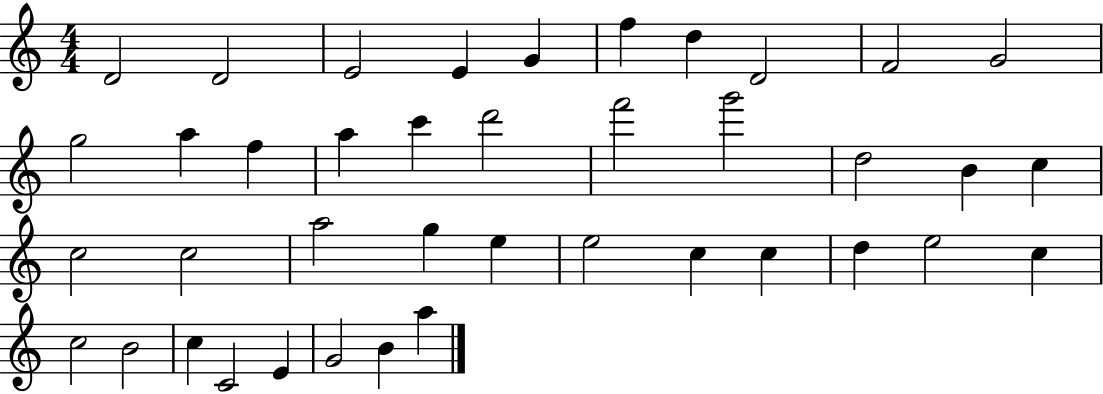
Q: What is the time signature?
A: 4/4